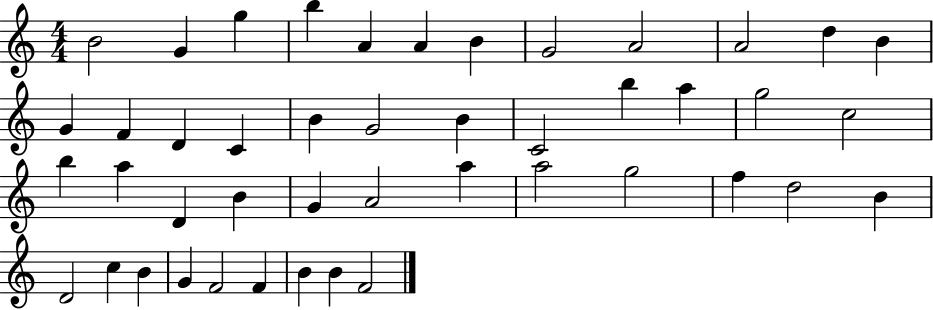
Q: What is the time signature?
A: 4/4